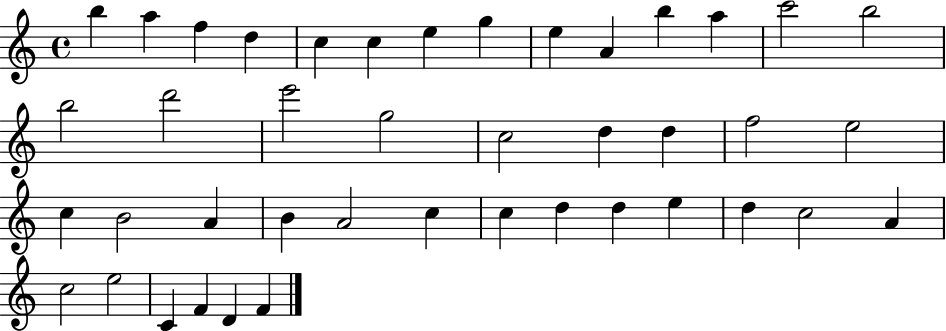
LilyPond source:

{
  \clef treble
  \time 4/4
  \defaultTimeSignature
  \key c \major
  b''4 a''4 f''4 d''4 | c''4 c''4 e''4 g''4 | e''4 a'4 b''4 a''4 | c'''2 b''2 | \break b''2 d'''2 | e'''2 g''2 | c''2 d''4 d''4 | f''2 e''2 | \break c''4 b'2 a'4 | b'4 a'2 c''4 | c''4 d''4 d''4 e''4 | d''4 c''2 a'4 | \break c''2 e''2 | c'4 f'4 d'4 f'4 | \bar "|."
}